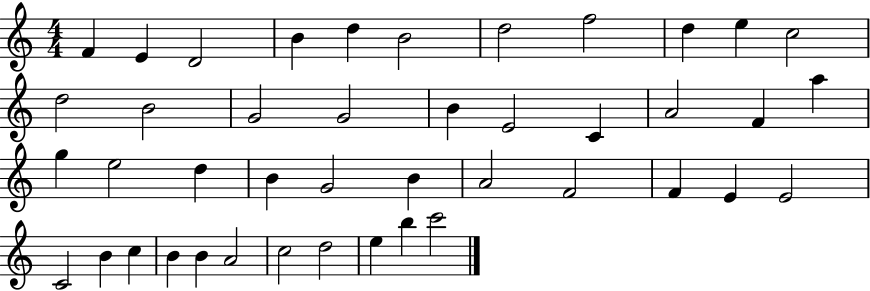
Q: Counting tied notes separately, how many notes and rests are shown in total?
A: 43